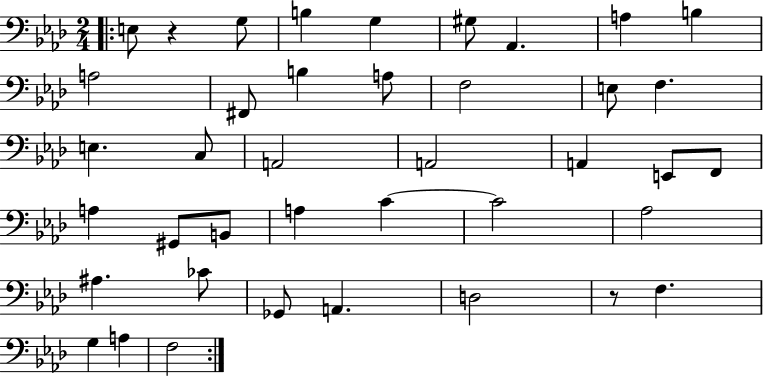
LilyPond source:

{
  \clef bass
  \numericTimeSignature
  \time 2/4
  \key aes \major
  \repeat volta 2 { \bar ".|:" e8 r4 g8 | b4 g4 | gis8 aes,4. | a4 b4 | \break a2 | fis,8 b4 a8 | f2 | e8 f4. | \break e4. c8 | a,2 | a,2 | a,4 e,8 f,8 | \break a4 gis,8 b,8 | a4 c'4~ | c'2 | aes2 | \break ais4. ces'8 | ges,8 a,4. | d2 | r8 f4. | \break g4 a4 | f2 | }
}